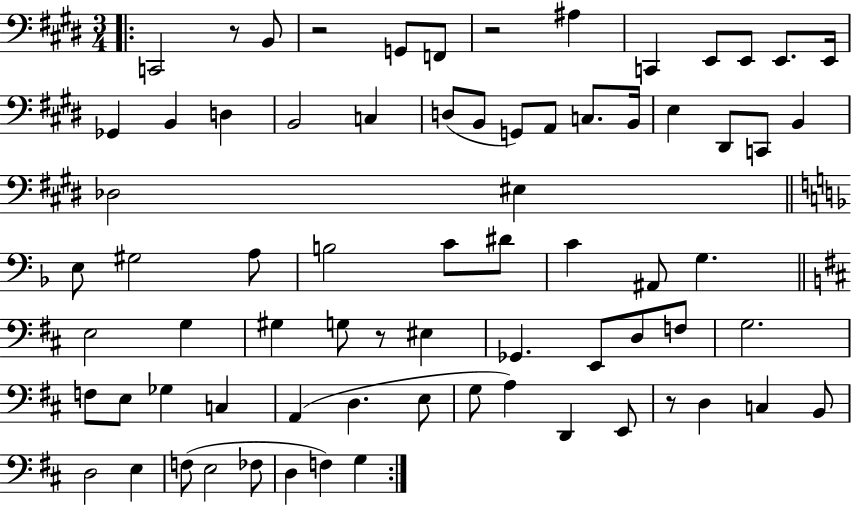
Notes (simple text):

C2/h R/e B2/e R/h G2/e F2/e R/h A#3/q C2/q E2/e E2/e E2/e. E2/s Gb2/q B2/q D3/q B2/h C3/q D3/e B2/e G2/e A2/e C3/e. B2/s E3/q D#2/e C2/e B2/q Db3/h E#3/q E3/e G#3/h A3/e B3/h C4/e D#4/e C4/q A#2/e G3/q. E3/h G3/q G#3/q G3/e R/e E#3/q Gb2/q. E2/e D3/e F3/e G3/h. F3/e E3/e Gb3/q C3/q A2/q D3/q. E3/e G3/e A3/q D2/q E2/e R/e D3/q C3/q B2/e D3/h E3/q F3/e E3/h Fb3/e D3/q F3/q G3/q